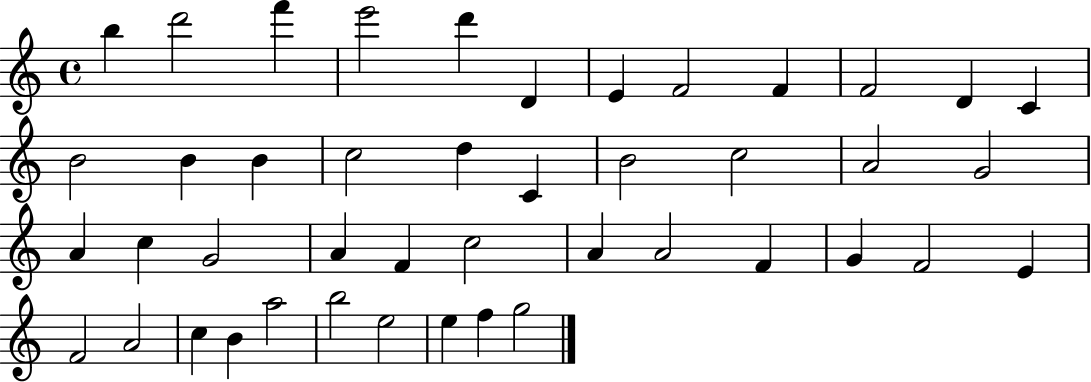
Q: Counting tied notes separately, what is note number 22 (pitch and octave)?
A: G4